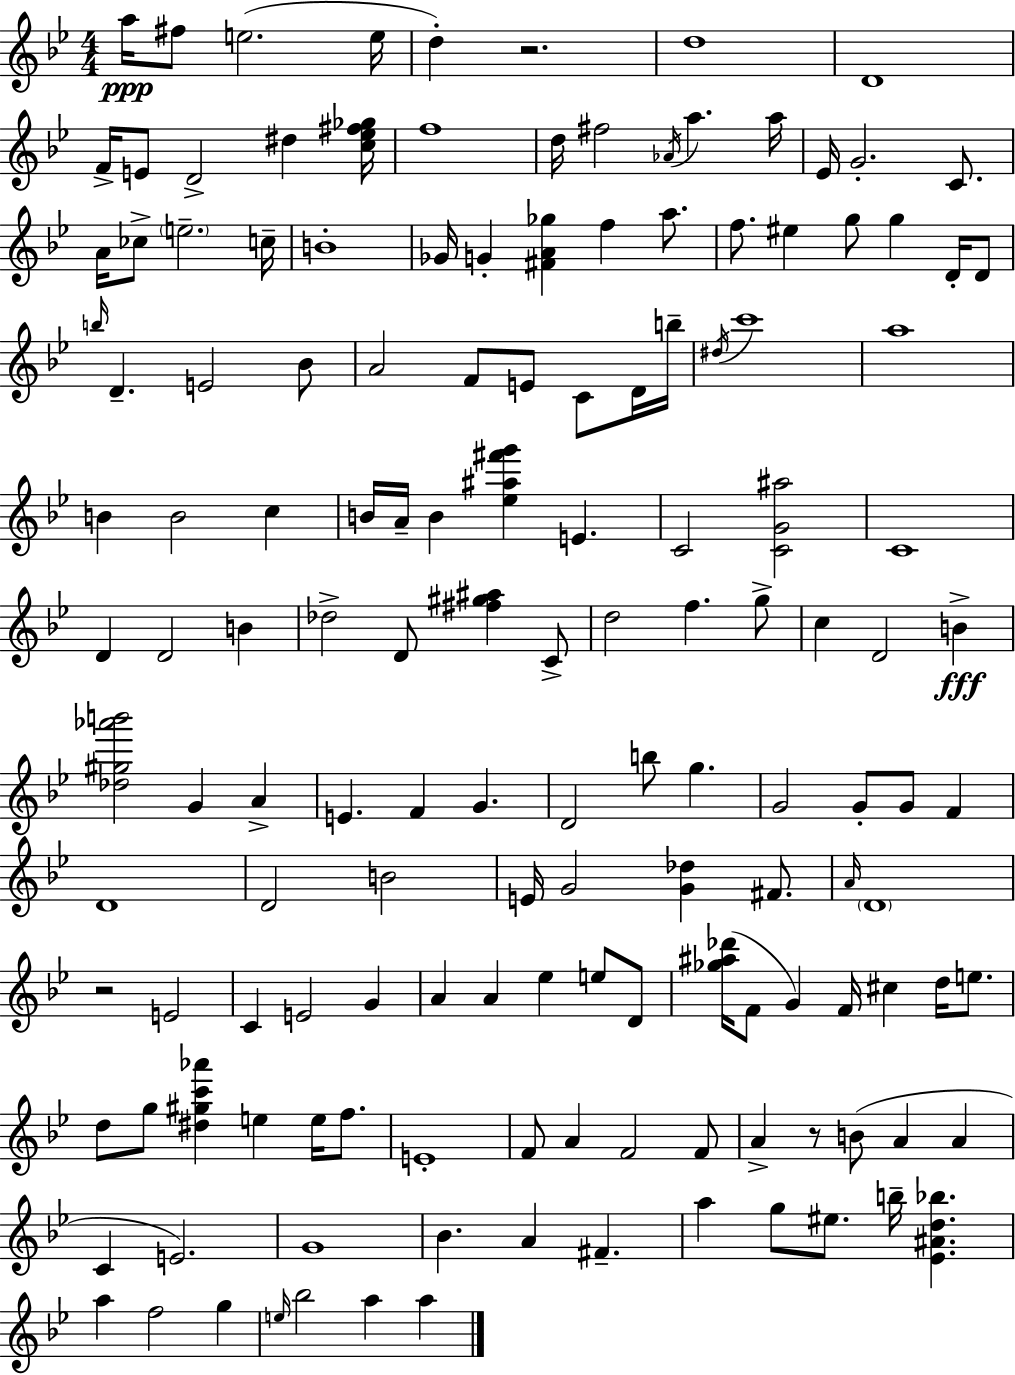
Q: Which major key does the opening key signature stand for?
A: Bb major